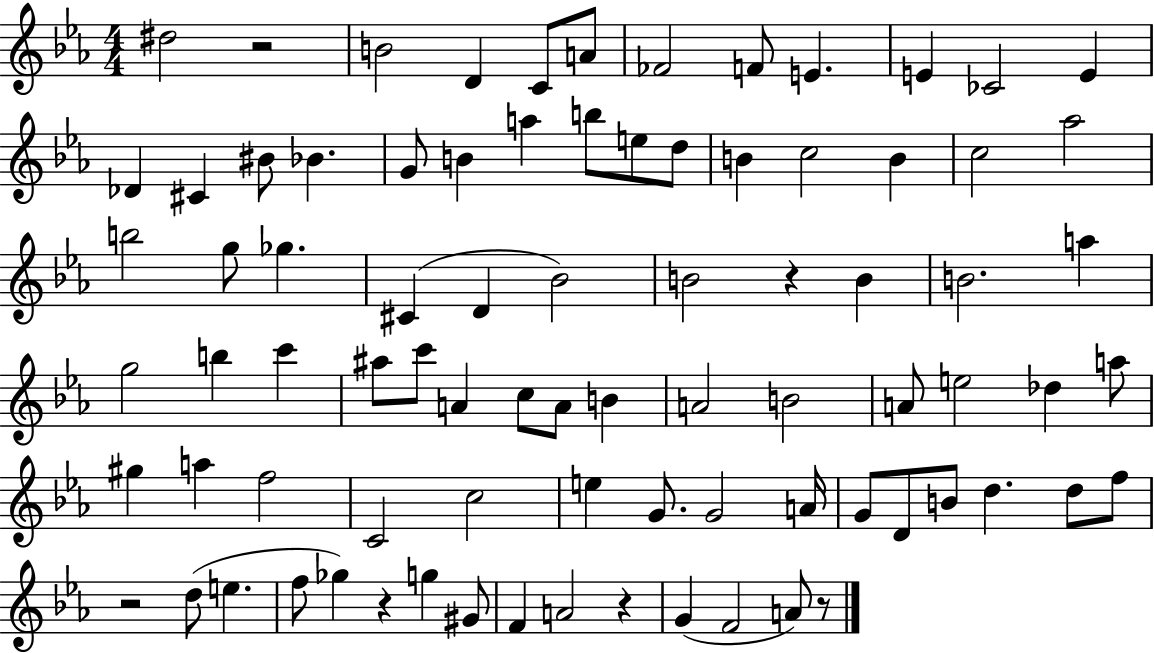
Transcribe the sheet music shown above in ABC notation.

X:1
T:
M:4/4
L:1/8
K:Eb
^d4 z4 | =B4 D2 C =A | _F4 =F =E3 | =E2 _C4 =E2 |
_D2 ^C2 ^B _B3 | G =B2 =a2 =b =e d | =B2 c4 =B2 | c4 a4 |
=b4 g _g3 | (^C2 D2 B4) | =B4 z2 =B2 | =B6 =a2 |
g4 =b2 c'2 | ^a c' =A2 c =A =B2 | =A4 =B4 | =A =e4 _d2 =a |
^g2 =a2 f4 | C4 c4 | =e2 G3/2 G4 =A/2 | G D =B d3 d f |
z4 (d =e3 | f _g2) z2 =g2 ^G | F2 =A4 z2 | (G2 F4 =A) z |]